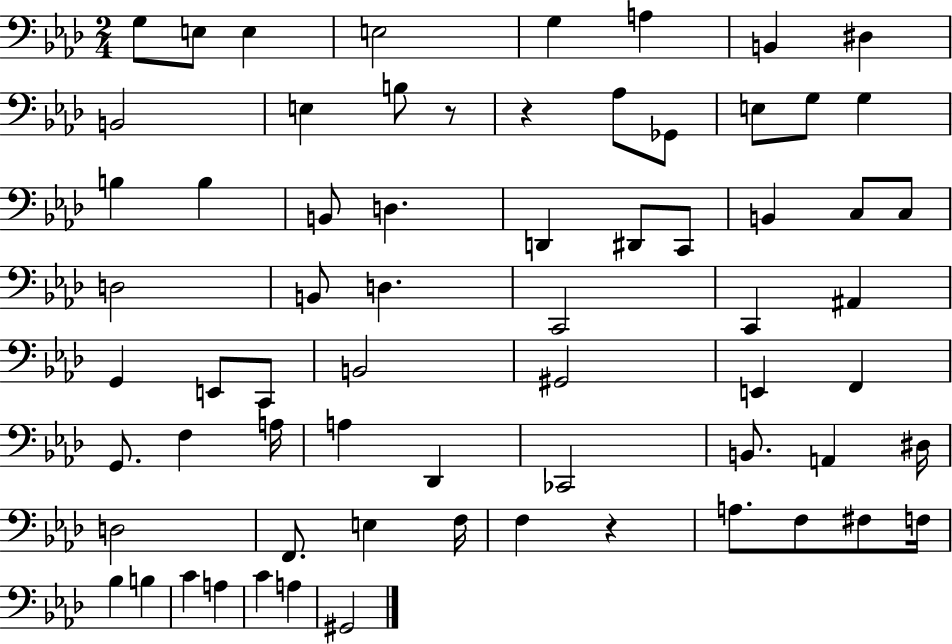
X:1
T:
M:2/4
L:1/8
K:Ab clef=bass
G, =E, =E,2 | =E,4 | G,2 =A,2 | =B,,2 ^D,2 |
=B,,4 | =E,2 =B, z | z2 A, _G,, | =E, G, G,2 |
=B,2 =B,2 | =B,, =D,3 | =D,,2 ^D,, C,, | =B,,2 C, C, |
=D,4 | =B,, =D,3 | C,,4 | C,,2 ^A,,2 |
G,,2 =E,, C,, | =B,,4 | ^G,,4 | =E,,2 F,,2 |
G,,3/2 F,2 =A,/2 | =A,2 D,,2 | _C,,4 | =B,,3/2 =A,,2 ^D,/2 |
=D,4 | F,,3/2 =E,2 F,/2 | F,2 z2 | =A,3/2 F, ^F, =F,/2 |
B,2 =B,2 | C2 =A,2 | C2 =A,2 | ^G,,4 |]